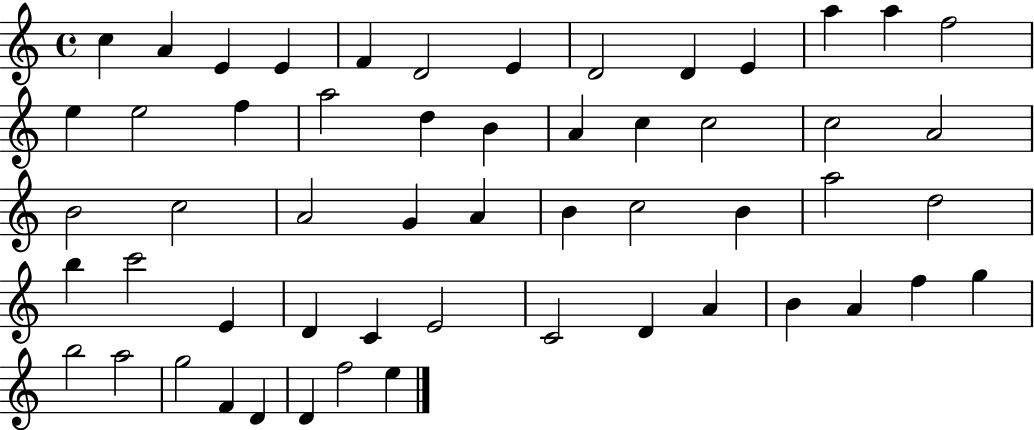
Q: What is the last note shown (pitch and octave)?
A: E5